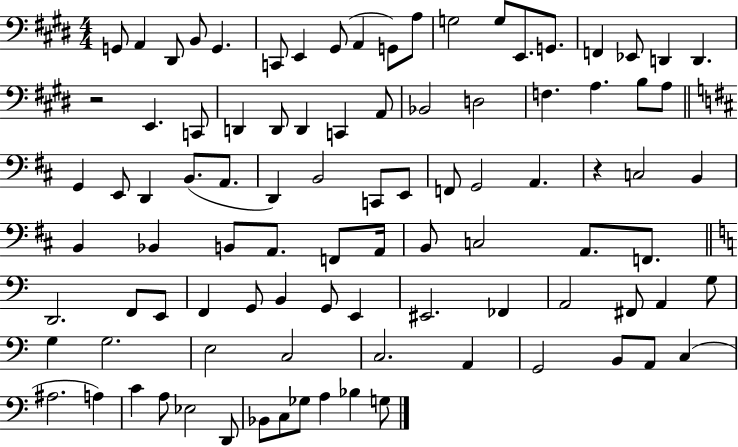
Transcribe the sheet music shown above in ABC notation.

X:1
T:
M:4/4
L:1/8
K:E clef=bass
=G,, A,,2 D,, B,, =G,,3 | =C,, E,,2 (G,, A,,2 =G,,) A, | =G,4 =G, E,,3/2 =G,,3/2 | =F,,2 _E,, =D,,2 =D,,3 |
z4 E,,3 =C,, | =D,,2 =D,, =D,,2 =C,,2 A,, | _B,,4 =D,4 | =F,3 A,3 B, A, ||
K:D clef=bass
G,,2 E,, D,,2 (B,,3/2 A,,3/2 | D,,2) B,,4 =C,, E,, | =F,, G,,4 A,,3 | z2 =C,4 B,,2 |
B,,2 _B,,2 =B,, A,,3/2 =F,, A,,/2 | B,, =C,4 A,,3/2 =F,,3/2 ||
K:Am clef=bass
D,,6 F,, E,, | F,,2 G,, B,,2 G,, E,,2 | ^E,,6 _F,,2 | A,,4 ^F,, A,,2 G, |
G,2 G,6 | E,4 C,4 | C,6 A,,2 | G,,4 B,, A,, (C,2 |
^A,6 =A,2) | C2 A, _E,4 D,, | _B,, C, _G, A,2 _B,2 =G, |]